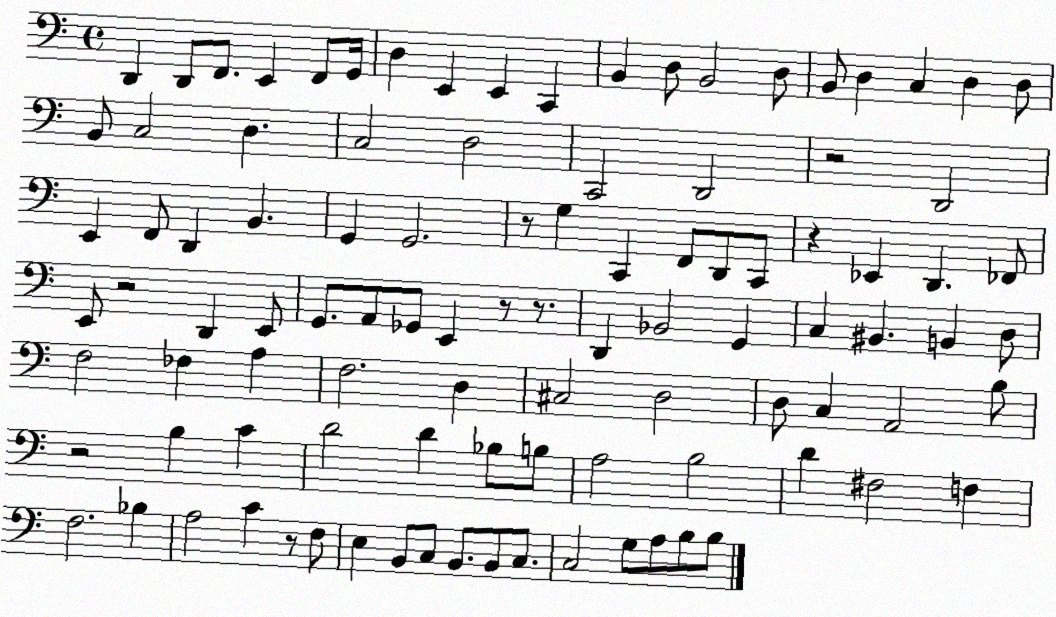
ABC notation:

X:1
T:
M:C
L:1/8
K:C clef=bass
D,,2 D,, F,,3/2 E,,2 F,, G,,/2 | D,2 E,,2 E,,2 C,,2 | B,,2 D, B,,4 D, | B,, D,2 C,2 D,2 D, |
B,, C,4 D,3 | C,4 D,4 | C,,4 D,,4 | z4 D,,4 |
E,,2 F,, D,,2 B,,3 | G,,2 G,,6 | z G,2 C,,2 F,, D,, C,, | z2 _E,,2 D,,3 _F,, |
E,, z4 D,,2 E,, | G,,3/2 A,, _G,, E,,2 z z3/2 | D,,2 _B,,4 G,,2 | C,2 ^B,,3 =B,,2 D, |
F,4 _F,2 A,2 | F,6 D,2 | ^C,4 D,4 | D, C,2 A,,4 B, |
z4 B,2 C2 | D4 D2 _B, =B, | A,4 B,4 | D2 ^F,4 =F,2 |
F,6 _B,2 | A,4 C2 z F, | E,2 B,, C, B,,3/2 B,, C,3/2 | C,4 G, A, B, B, |]